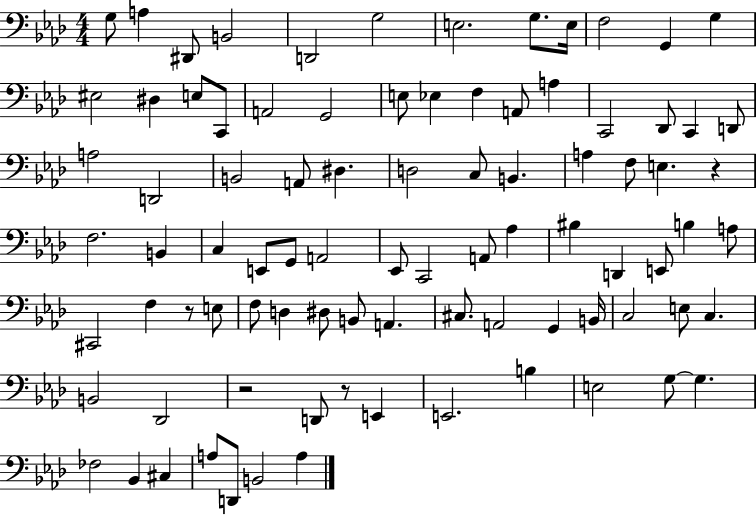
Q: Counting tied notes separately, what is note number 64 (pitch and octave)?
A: G2